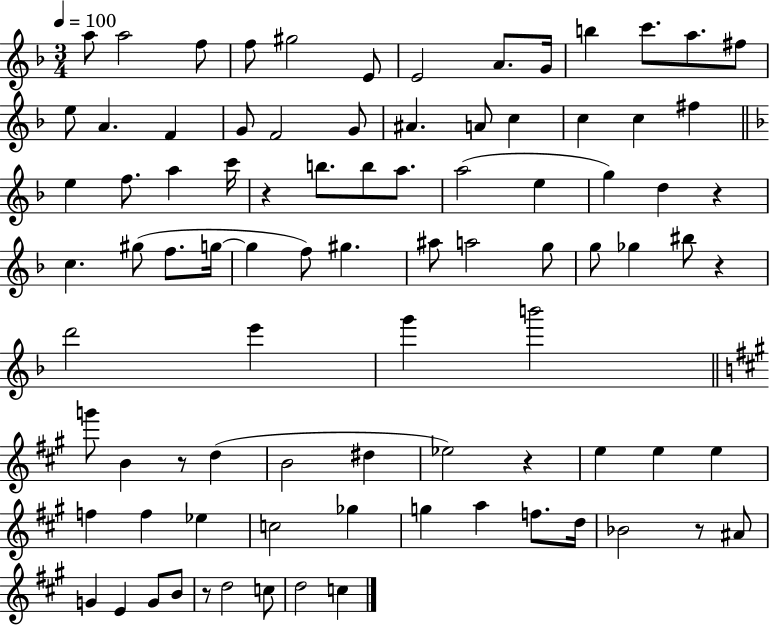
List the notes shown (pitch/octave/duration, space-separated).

A5/e A5/h F5/e F5/e G#5/h E4/e E4/h A4/e. G4/s B5/q C6/e. A5/e. F#5/e E5/e A4/q. F4/q G4/e F4/h G4/e A#4/q. A4/e C5/q C5/q C5/q F#5/q E5/q F5/e. A5/q C6/s R/q B5/e. B5/e A5/e. A5/h E5/q G5/q D5/q R/q C5/q. G#5/e F5/e. G5/s G5/q F5/e G#5/q. A#5/e A5/h G5/e G5/e Gb5/q B#5/e R/q D6/h E6/q G6/q B6/h G6/e B4/q R/e D5/q B4/h D#5/q Eb5/h R/q E5/q E5/q E5/q F5/q F5/q Eb5/q C5/h Gb5/q G5/q A5/q F5/e. D5/s Bb4/h R/e A#4/e G4/q E4/q G4/e B4/e R/e D5/h C5/e D5/h C5/q